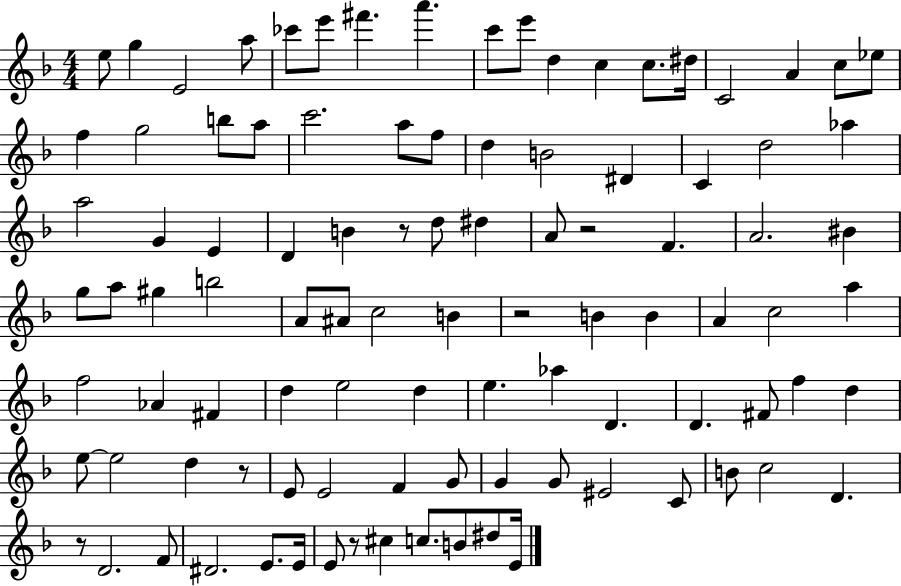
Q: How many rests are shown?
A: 6